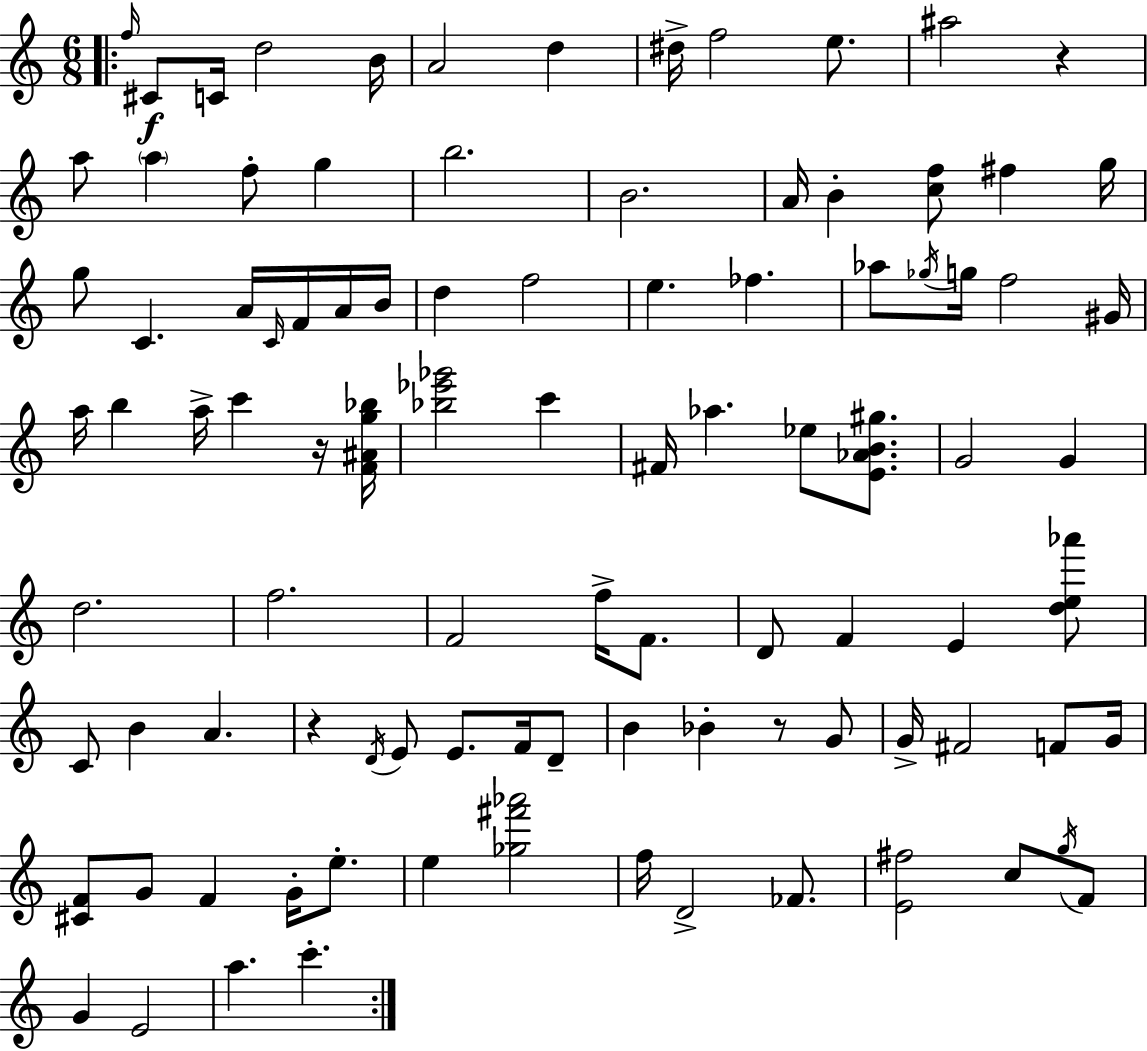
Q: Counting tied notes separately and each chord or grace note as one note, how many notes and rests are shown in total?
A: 97